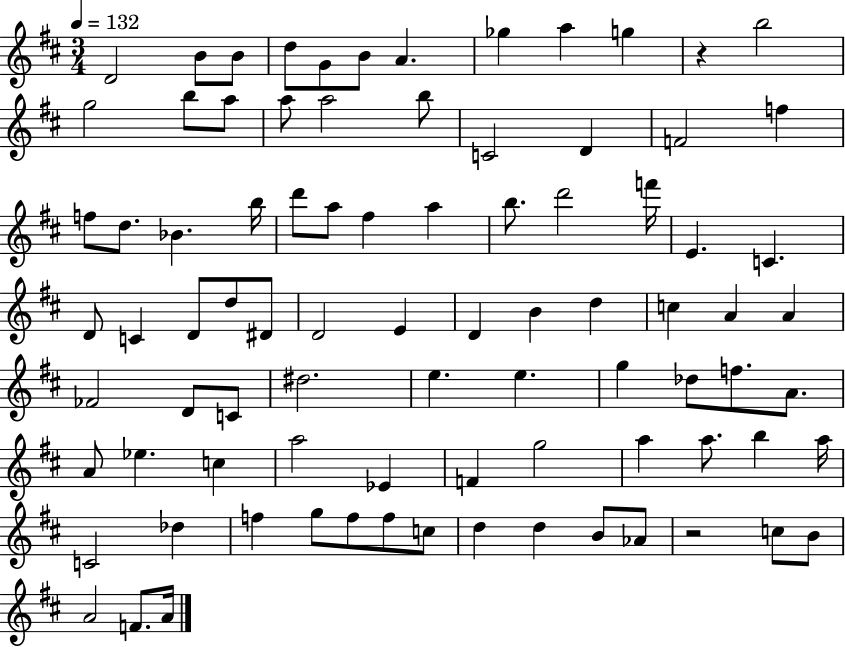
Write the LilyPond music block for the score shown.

{
  \clef treble
  \numericTimeSignature
  \time 3/4
  \key d \major
  \tempo 4 = 132
  d'2 b'8 b'8 | d''8 g'8 b'8 a'4. | ges''4 a''4 g''4 | r4 b''2 | \break g''2 b''8 a''8 | a''8 a''2 b''8 | c'2 d'4 | f'2 f''4 | \break f''8 d''8. bes'4. b''16 | d'''8 a''8 fis''4 a''4 | b''8. d'''2 f'''16 | e'4. c'4. | \break d'8 c'4 d'8 d''8 dis'8 | d'2 e'4 | d'4 b'4 d''4 | c''4 a'4 a'4 | \break fes'2 d'8 c'8 | dis''2. | e''4. e''4. | g''4 des''8 f''8. a'8. | \break a'8 ees''4. c''4 | a''2 ees'4 | f'4 g''2 | a''4 a''8. b''4 a''16 | \break c'2 des''4 | f''4 g''8 f''8 f''8 c''8 | d''4 d''4 b'8 aes'8 | r2 c''8 b'8 | \break a'2 f'8. a'16 | \bar "|."
}